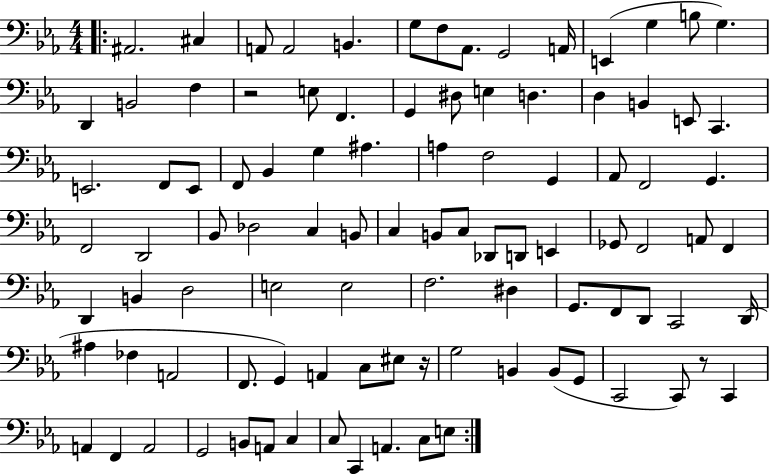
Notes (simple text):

A#2/h. C#3/q A2/e A2/h B2/q. G3/e F3/e Ab2/e. G2/h A2/s E2/q G3/q B3/e G3/q. D2/q B2/h F3/q R/h E3/e F2/q. G2/q D#3/e E3/q D3/q. D3/q B2/q E2/e C2/q. E2/h. F2/e E2/e F2/e Bb2/q G3/q A#3/q. A3/q F3/h G2/q Ab2/e F2/h G2/q. F2/h D2/h Bb2/e Db3/h C3/q B2/e C3/q B2/e C3/e Db2/e D2/e E2/q Gb2/e F2/h A2/e F2/q D2/q B2/q D3/h E3/h E3/h F3/h. D#3/q G2/e. F2/e D2/e C2/h D2/s A#3/q Fb3/q A2/h F2/e. G2/q A2/q C3/e E#3/e R/s G3/h B2/q B2/e G2/e C2/h C2/e R/e C2/q A2/q F2/q A2/h G2/h B2/e A2/e C3/q C3/e C2/q A2/q. C3/e E3/e